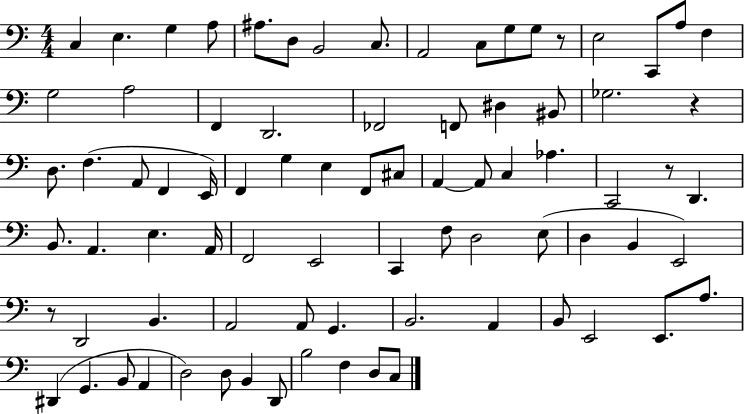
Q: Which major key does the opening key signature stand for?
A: C major